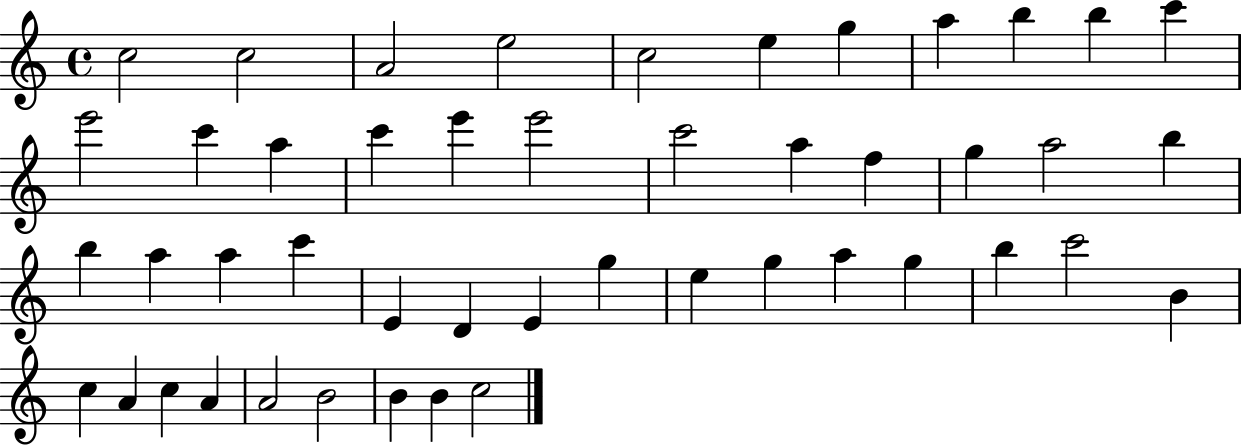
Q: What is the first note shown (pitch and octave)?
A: C5